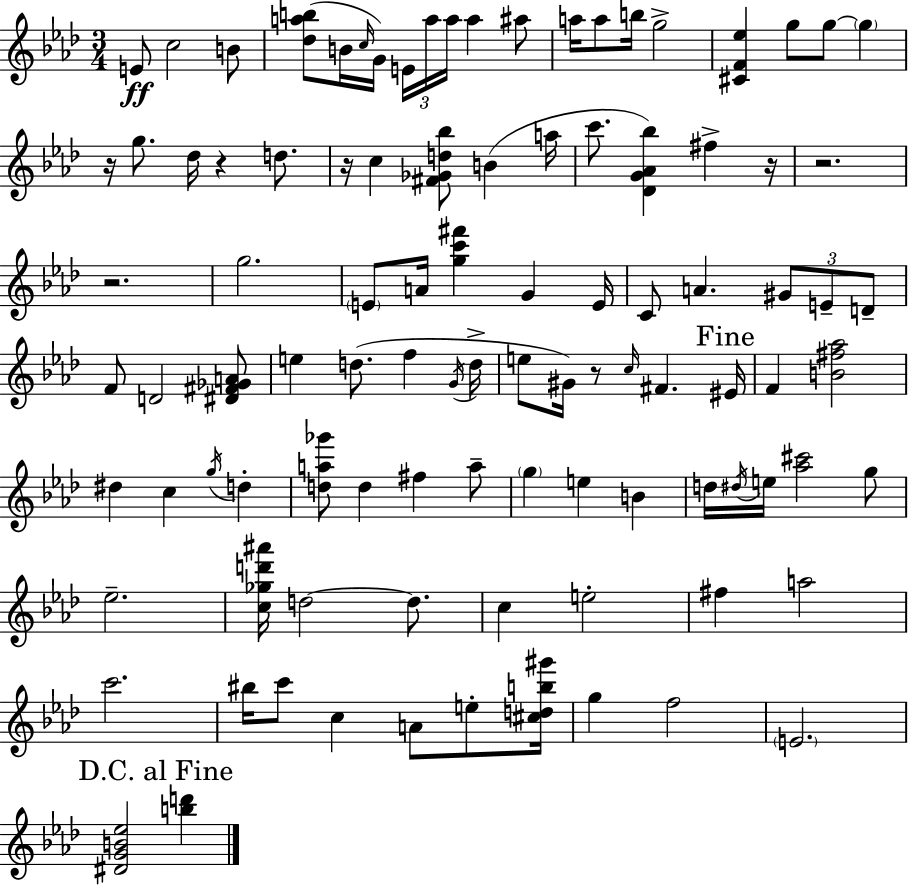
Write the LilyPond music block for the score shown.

{
  \clef treble
  \numericTimeSignature
  \time 3/4
  \key aes \major
  e'8\ff c''2 b'8 | <des'' a'' b''>8( b'16 \grace { c''16 }) g'16 \tuplet 3/2 { e'16 a''16 a''16 } a''4 ais''8 | a''16 a''8 b''16 g''2-> | <cis' f' ees''>4 g''8 g''8~ \parenthesize g''4 | \break r16 g''8. des''16 r4 d''8. | r16 c''4 <fis' ges' d'' bes''>8 b'4( a''16 | c'''8. <des' g' aes' bes''>4) fis''4-> r16 | r2. | \break r2. | g''2. | \parenthesize e'8 a'16 <g'' c''' fis'''>4 g'4 e'16 | c'8 a'4. \tuplet 3/2 { gis'8 e'8-- d'8-- } | \break f'8 d'2 <dis' fis' ges' a'>8 | e''4 d''8.( f''4 \acciaccatura { g'16 } d''16-> | e''8 gis'16) r8 \grace { c''16 } fis'4. eis'16 | \once \override Score.RehearsalMark.break-visibility = #begin-of-line-invisible \once \override Score.RehearsalMark.self-alignment-X = #RIGHT \mark "Fine" f'4 <b' fis'' aes''>2 | \break dis''4 c''4 \acciaccatura { g''16 } d''4-. | <d'' a'' ges'''>8 d''4 fis''4 a''8-- | \parenthesize g''4 e''4 b'4 | d''16 \acciaccatura { dis''16 } e''16 <aes'' cis'''>2 g''8 | \break ees''2.-- | <c'' ges'' d''' ais'''>16 d''2~ d''8. | c''4 e''2-. | fis''4 a''2 | \break c'''2. | bis''16 c'''8 c''4 a'8 e''8-. <cis'' d'' b'' gis'''>16 | g''4 f''2 | \parenthesize e'2. | \break <dis' g' b' ees''>2 <b'' d'''>4 | \once \override Score.RehearsalMark.break-visibility = #begin-of-line-invisible \once \override Score.RehearsalMark.self-alignment-X = #RIGHT \mark "D.C. al Fine" \bar "|."
}